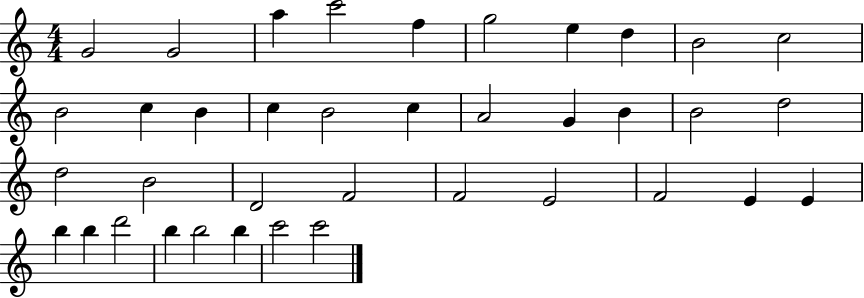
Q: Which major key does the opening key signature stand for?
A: C major